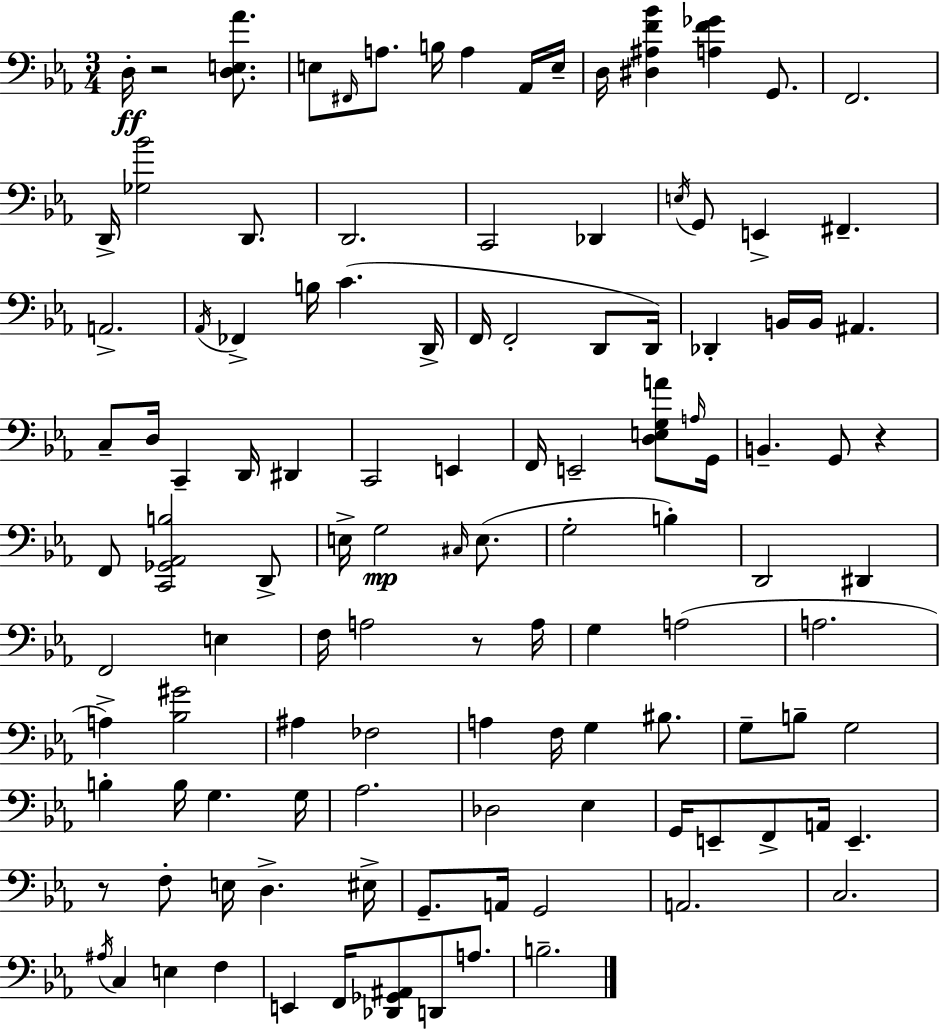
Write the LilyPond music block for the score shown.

{
  \clef bass
  \numericTimeSignature
  \time 3/4
  \key ees \major
  d16-.\ff r2 <d e aes'>8. | e8 \grace { fis,16 } a8. b16 a4 aes,16 e16-- | d16 <dis ais f' bes'>4 <a f' ges'>4 g,8. | f,2. | \break d,16-> <ges bes'>2 d,8. | d,2. | c,2 des,4 | \acciaccatura { e16 } g,8 e,4-> fis,4.-- | \break a,2.-> | \acciaccatura { aes,16 } fes,4-> b16 c'4.( d,16-> | f,16 f,2-. d,8 d,16) | des,4-. b,16 b,16 ais,4. | \break c8-- d16 c,4-- d,16 dis,4 | c,2 e,4 | f,16 e,2-- <d e g a'>8 \grace { a16 } g,16 | b,4.-- g,8 r4 | \break f,8 <c, ges, aes, b>2 d,8-> | e16-> g2\mp \grace { cis16 } e8.( | g2-. b4-.) | d,2 dis,4 | \break f,2 e4 | f16 a2 r8 a16 | g4 a2( | a2. | \break a4->) <bes gis'>2 | ais4 fes2 | a4 f16 g4 bis8. | g8-- b8-- g2 | \break b4-. b16 g4. g16 | aes2. | des2 ees4 | g,16 e,8-- f,8-> a,16 e,4.-- | \break r8 f8-. e16 d4.-> eis16-> | g,8.-- a,16 g,2 | a,2. | c2. | \break \acciaccatura { ais16 } c4 e4 f4 | e,4 f,16 <des, ges, ais,>8 d,8 a8. | b2.-- | \bar "|."
}